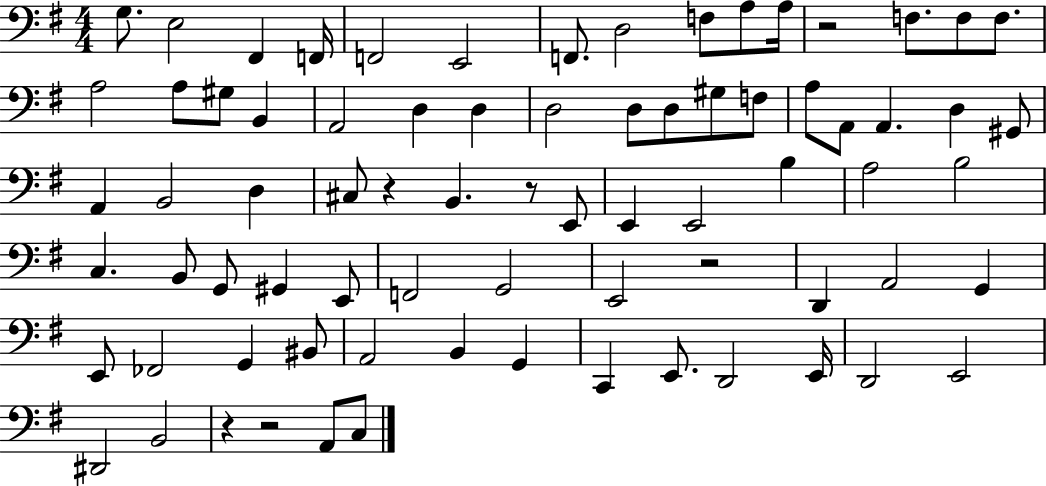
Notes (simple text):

G3/e. E3/h F#2/q F2/s F2/h E2/h F2/e. D3/h F3/e A3/e A3/s R/h F3/e. F3/e F3/e. A3/h A3/e G#3/e B2/q A2/h D3/q D3/q D3/h D3/e D3/e G#3/e F3/e A3/e A2/e A2/q. D3/q G#2/e A2/q B2/h D3/q C#3/e R/q B2/q. R/e E2/e E2/q E2/h B3/q A3/h B3/h C3/q. B2/e G2/e G#2/q E2/e F2/h G2/h E2/h R/h D2/q A2/h G2/q E2/e Fb2/h G2/q B#2/e A2/h B2/q G2/q C2/q E2/e. D2/h E2/s D2/h E2/h D#2/h B2/h R/q R/h A2/e C3/e